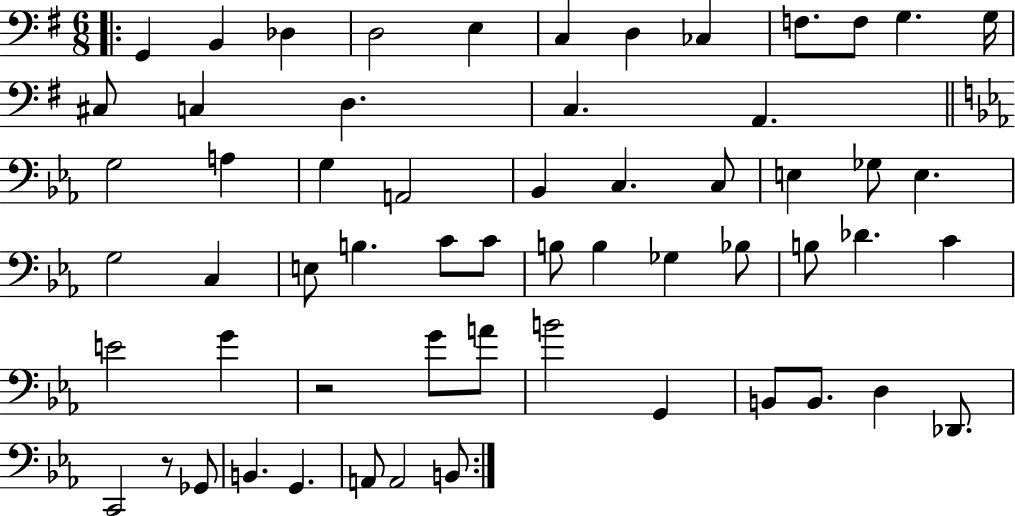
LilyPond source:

{
  \clef bass
  \numericTimeSignature
  \time 6/8
  \key g \major
  \repeat volta 2 { \bar ".|:" g,4 b,4 des4 | d2 e4 | c4 d4 ces4 | f8. f8 g4. g16 | \break cis8 c4 d4. | c4. a,4. | \bar "||" \break \key c \minor g2 a4 | g4 a,2 | bes,4 c4. c8 | e4 ges8 e4. | \break g2 c4 | e8 b4. c'8 c'8 | b8 b4 ges4 bes8 | b8 des'4. c'4 | \break e'2 g'4 | r2 g'8 a'8 | b'2 g,4 | b,8 b,8. d4 des,8. | \break c,2 r8 ges,8 | b,4. g,4. | a,8 a,2 b,8 | }
}